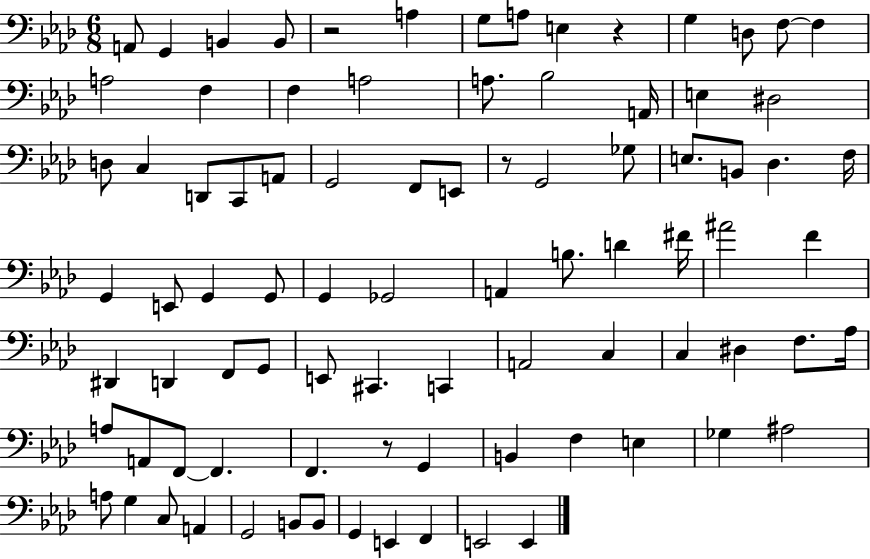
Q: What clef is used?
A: bass